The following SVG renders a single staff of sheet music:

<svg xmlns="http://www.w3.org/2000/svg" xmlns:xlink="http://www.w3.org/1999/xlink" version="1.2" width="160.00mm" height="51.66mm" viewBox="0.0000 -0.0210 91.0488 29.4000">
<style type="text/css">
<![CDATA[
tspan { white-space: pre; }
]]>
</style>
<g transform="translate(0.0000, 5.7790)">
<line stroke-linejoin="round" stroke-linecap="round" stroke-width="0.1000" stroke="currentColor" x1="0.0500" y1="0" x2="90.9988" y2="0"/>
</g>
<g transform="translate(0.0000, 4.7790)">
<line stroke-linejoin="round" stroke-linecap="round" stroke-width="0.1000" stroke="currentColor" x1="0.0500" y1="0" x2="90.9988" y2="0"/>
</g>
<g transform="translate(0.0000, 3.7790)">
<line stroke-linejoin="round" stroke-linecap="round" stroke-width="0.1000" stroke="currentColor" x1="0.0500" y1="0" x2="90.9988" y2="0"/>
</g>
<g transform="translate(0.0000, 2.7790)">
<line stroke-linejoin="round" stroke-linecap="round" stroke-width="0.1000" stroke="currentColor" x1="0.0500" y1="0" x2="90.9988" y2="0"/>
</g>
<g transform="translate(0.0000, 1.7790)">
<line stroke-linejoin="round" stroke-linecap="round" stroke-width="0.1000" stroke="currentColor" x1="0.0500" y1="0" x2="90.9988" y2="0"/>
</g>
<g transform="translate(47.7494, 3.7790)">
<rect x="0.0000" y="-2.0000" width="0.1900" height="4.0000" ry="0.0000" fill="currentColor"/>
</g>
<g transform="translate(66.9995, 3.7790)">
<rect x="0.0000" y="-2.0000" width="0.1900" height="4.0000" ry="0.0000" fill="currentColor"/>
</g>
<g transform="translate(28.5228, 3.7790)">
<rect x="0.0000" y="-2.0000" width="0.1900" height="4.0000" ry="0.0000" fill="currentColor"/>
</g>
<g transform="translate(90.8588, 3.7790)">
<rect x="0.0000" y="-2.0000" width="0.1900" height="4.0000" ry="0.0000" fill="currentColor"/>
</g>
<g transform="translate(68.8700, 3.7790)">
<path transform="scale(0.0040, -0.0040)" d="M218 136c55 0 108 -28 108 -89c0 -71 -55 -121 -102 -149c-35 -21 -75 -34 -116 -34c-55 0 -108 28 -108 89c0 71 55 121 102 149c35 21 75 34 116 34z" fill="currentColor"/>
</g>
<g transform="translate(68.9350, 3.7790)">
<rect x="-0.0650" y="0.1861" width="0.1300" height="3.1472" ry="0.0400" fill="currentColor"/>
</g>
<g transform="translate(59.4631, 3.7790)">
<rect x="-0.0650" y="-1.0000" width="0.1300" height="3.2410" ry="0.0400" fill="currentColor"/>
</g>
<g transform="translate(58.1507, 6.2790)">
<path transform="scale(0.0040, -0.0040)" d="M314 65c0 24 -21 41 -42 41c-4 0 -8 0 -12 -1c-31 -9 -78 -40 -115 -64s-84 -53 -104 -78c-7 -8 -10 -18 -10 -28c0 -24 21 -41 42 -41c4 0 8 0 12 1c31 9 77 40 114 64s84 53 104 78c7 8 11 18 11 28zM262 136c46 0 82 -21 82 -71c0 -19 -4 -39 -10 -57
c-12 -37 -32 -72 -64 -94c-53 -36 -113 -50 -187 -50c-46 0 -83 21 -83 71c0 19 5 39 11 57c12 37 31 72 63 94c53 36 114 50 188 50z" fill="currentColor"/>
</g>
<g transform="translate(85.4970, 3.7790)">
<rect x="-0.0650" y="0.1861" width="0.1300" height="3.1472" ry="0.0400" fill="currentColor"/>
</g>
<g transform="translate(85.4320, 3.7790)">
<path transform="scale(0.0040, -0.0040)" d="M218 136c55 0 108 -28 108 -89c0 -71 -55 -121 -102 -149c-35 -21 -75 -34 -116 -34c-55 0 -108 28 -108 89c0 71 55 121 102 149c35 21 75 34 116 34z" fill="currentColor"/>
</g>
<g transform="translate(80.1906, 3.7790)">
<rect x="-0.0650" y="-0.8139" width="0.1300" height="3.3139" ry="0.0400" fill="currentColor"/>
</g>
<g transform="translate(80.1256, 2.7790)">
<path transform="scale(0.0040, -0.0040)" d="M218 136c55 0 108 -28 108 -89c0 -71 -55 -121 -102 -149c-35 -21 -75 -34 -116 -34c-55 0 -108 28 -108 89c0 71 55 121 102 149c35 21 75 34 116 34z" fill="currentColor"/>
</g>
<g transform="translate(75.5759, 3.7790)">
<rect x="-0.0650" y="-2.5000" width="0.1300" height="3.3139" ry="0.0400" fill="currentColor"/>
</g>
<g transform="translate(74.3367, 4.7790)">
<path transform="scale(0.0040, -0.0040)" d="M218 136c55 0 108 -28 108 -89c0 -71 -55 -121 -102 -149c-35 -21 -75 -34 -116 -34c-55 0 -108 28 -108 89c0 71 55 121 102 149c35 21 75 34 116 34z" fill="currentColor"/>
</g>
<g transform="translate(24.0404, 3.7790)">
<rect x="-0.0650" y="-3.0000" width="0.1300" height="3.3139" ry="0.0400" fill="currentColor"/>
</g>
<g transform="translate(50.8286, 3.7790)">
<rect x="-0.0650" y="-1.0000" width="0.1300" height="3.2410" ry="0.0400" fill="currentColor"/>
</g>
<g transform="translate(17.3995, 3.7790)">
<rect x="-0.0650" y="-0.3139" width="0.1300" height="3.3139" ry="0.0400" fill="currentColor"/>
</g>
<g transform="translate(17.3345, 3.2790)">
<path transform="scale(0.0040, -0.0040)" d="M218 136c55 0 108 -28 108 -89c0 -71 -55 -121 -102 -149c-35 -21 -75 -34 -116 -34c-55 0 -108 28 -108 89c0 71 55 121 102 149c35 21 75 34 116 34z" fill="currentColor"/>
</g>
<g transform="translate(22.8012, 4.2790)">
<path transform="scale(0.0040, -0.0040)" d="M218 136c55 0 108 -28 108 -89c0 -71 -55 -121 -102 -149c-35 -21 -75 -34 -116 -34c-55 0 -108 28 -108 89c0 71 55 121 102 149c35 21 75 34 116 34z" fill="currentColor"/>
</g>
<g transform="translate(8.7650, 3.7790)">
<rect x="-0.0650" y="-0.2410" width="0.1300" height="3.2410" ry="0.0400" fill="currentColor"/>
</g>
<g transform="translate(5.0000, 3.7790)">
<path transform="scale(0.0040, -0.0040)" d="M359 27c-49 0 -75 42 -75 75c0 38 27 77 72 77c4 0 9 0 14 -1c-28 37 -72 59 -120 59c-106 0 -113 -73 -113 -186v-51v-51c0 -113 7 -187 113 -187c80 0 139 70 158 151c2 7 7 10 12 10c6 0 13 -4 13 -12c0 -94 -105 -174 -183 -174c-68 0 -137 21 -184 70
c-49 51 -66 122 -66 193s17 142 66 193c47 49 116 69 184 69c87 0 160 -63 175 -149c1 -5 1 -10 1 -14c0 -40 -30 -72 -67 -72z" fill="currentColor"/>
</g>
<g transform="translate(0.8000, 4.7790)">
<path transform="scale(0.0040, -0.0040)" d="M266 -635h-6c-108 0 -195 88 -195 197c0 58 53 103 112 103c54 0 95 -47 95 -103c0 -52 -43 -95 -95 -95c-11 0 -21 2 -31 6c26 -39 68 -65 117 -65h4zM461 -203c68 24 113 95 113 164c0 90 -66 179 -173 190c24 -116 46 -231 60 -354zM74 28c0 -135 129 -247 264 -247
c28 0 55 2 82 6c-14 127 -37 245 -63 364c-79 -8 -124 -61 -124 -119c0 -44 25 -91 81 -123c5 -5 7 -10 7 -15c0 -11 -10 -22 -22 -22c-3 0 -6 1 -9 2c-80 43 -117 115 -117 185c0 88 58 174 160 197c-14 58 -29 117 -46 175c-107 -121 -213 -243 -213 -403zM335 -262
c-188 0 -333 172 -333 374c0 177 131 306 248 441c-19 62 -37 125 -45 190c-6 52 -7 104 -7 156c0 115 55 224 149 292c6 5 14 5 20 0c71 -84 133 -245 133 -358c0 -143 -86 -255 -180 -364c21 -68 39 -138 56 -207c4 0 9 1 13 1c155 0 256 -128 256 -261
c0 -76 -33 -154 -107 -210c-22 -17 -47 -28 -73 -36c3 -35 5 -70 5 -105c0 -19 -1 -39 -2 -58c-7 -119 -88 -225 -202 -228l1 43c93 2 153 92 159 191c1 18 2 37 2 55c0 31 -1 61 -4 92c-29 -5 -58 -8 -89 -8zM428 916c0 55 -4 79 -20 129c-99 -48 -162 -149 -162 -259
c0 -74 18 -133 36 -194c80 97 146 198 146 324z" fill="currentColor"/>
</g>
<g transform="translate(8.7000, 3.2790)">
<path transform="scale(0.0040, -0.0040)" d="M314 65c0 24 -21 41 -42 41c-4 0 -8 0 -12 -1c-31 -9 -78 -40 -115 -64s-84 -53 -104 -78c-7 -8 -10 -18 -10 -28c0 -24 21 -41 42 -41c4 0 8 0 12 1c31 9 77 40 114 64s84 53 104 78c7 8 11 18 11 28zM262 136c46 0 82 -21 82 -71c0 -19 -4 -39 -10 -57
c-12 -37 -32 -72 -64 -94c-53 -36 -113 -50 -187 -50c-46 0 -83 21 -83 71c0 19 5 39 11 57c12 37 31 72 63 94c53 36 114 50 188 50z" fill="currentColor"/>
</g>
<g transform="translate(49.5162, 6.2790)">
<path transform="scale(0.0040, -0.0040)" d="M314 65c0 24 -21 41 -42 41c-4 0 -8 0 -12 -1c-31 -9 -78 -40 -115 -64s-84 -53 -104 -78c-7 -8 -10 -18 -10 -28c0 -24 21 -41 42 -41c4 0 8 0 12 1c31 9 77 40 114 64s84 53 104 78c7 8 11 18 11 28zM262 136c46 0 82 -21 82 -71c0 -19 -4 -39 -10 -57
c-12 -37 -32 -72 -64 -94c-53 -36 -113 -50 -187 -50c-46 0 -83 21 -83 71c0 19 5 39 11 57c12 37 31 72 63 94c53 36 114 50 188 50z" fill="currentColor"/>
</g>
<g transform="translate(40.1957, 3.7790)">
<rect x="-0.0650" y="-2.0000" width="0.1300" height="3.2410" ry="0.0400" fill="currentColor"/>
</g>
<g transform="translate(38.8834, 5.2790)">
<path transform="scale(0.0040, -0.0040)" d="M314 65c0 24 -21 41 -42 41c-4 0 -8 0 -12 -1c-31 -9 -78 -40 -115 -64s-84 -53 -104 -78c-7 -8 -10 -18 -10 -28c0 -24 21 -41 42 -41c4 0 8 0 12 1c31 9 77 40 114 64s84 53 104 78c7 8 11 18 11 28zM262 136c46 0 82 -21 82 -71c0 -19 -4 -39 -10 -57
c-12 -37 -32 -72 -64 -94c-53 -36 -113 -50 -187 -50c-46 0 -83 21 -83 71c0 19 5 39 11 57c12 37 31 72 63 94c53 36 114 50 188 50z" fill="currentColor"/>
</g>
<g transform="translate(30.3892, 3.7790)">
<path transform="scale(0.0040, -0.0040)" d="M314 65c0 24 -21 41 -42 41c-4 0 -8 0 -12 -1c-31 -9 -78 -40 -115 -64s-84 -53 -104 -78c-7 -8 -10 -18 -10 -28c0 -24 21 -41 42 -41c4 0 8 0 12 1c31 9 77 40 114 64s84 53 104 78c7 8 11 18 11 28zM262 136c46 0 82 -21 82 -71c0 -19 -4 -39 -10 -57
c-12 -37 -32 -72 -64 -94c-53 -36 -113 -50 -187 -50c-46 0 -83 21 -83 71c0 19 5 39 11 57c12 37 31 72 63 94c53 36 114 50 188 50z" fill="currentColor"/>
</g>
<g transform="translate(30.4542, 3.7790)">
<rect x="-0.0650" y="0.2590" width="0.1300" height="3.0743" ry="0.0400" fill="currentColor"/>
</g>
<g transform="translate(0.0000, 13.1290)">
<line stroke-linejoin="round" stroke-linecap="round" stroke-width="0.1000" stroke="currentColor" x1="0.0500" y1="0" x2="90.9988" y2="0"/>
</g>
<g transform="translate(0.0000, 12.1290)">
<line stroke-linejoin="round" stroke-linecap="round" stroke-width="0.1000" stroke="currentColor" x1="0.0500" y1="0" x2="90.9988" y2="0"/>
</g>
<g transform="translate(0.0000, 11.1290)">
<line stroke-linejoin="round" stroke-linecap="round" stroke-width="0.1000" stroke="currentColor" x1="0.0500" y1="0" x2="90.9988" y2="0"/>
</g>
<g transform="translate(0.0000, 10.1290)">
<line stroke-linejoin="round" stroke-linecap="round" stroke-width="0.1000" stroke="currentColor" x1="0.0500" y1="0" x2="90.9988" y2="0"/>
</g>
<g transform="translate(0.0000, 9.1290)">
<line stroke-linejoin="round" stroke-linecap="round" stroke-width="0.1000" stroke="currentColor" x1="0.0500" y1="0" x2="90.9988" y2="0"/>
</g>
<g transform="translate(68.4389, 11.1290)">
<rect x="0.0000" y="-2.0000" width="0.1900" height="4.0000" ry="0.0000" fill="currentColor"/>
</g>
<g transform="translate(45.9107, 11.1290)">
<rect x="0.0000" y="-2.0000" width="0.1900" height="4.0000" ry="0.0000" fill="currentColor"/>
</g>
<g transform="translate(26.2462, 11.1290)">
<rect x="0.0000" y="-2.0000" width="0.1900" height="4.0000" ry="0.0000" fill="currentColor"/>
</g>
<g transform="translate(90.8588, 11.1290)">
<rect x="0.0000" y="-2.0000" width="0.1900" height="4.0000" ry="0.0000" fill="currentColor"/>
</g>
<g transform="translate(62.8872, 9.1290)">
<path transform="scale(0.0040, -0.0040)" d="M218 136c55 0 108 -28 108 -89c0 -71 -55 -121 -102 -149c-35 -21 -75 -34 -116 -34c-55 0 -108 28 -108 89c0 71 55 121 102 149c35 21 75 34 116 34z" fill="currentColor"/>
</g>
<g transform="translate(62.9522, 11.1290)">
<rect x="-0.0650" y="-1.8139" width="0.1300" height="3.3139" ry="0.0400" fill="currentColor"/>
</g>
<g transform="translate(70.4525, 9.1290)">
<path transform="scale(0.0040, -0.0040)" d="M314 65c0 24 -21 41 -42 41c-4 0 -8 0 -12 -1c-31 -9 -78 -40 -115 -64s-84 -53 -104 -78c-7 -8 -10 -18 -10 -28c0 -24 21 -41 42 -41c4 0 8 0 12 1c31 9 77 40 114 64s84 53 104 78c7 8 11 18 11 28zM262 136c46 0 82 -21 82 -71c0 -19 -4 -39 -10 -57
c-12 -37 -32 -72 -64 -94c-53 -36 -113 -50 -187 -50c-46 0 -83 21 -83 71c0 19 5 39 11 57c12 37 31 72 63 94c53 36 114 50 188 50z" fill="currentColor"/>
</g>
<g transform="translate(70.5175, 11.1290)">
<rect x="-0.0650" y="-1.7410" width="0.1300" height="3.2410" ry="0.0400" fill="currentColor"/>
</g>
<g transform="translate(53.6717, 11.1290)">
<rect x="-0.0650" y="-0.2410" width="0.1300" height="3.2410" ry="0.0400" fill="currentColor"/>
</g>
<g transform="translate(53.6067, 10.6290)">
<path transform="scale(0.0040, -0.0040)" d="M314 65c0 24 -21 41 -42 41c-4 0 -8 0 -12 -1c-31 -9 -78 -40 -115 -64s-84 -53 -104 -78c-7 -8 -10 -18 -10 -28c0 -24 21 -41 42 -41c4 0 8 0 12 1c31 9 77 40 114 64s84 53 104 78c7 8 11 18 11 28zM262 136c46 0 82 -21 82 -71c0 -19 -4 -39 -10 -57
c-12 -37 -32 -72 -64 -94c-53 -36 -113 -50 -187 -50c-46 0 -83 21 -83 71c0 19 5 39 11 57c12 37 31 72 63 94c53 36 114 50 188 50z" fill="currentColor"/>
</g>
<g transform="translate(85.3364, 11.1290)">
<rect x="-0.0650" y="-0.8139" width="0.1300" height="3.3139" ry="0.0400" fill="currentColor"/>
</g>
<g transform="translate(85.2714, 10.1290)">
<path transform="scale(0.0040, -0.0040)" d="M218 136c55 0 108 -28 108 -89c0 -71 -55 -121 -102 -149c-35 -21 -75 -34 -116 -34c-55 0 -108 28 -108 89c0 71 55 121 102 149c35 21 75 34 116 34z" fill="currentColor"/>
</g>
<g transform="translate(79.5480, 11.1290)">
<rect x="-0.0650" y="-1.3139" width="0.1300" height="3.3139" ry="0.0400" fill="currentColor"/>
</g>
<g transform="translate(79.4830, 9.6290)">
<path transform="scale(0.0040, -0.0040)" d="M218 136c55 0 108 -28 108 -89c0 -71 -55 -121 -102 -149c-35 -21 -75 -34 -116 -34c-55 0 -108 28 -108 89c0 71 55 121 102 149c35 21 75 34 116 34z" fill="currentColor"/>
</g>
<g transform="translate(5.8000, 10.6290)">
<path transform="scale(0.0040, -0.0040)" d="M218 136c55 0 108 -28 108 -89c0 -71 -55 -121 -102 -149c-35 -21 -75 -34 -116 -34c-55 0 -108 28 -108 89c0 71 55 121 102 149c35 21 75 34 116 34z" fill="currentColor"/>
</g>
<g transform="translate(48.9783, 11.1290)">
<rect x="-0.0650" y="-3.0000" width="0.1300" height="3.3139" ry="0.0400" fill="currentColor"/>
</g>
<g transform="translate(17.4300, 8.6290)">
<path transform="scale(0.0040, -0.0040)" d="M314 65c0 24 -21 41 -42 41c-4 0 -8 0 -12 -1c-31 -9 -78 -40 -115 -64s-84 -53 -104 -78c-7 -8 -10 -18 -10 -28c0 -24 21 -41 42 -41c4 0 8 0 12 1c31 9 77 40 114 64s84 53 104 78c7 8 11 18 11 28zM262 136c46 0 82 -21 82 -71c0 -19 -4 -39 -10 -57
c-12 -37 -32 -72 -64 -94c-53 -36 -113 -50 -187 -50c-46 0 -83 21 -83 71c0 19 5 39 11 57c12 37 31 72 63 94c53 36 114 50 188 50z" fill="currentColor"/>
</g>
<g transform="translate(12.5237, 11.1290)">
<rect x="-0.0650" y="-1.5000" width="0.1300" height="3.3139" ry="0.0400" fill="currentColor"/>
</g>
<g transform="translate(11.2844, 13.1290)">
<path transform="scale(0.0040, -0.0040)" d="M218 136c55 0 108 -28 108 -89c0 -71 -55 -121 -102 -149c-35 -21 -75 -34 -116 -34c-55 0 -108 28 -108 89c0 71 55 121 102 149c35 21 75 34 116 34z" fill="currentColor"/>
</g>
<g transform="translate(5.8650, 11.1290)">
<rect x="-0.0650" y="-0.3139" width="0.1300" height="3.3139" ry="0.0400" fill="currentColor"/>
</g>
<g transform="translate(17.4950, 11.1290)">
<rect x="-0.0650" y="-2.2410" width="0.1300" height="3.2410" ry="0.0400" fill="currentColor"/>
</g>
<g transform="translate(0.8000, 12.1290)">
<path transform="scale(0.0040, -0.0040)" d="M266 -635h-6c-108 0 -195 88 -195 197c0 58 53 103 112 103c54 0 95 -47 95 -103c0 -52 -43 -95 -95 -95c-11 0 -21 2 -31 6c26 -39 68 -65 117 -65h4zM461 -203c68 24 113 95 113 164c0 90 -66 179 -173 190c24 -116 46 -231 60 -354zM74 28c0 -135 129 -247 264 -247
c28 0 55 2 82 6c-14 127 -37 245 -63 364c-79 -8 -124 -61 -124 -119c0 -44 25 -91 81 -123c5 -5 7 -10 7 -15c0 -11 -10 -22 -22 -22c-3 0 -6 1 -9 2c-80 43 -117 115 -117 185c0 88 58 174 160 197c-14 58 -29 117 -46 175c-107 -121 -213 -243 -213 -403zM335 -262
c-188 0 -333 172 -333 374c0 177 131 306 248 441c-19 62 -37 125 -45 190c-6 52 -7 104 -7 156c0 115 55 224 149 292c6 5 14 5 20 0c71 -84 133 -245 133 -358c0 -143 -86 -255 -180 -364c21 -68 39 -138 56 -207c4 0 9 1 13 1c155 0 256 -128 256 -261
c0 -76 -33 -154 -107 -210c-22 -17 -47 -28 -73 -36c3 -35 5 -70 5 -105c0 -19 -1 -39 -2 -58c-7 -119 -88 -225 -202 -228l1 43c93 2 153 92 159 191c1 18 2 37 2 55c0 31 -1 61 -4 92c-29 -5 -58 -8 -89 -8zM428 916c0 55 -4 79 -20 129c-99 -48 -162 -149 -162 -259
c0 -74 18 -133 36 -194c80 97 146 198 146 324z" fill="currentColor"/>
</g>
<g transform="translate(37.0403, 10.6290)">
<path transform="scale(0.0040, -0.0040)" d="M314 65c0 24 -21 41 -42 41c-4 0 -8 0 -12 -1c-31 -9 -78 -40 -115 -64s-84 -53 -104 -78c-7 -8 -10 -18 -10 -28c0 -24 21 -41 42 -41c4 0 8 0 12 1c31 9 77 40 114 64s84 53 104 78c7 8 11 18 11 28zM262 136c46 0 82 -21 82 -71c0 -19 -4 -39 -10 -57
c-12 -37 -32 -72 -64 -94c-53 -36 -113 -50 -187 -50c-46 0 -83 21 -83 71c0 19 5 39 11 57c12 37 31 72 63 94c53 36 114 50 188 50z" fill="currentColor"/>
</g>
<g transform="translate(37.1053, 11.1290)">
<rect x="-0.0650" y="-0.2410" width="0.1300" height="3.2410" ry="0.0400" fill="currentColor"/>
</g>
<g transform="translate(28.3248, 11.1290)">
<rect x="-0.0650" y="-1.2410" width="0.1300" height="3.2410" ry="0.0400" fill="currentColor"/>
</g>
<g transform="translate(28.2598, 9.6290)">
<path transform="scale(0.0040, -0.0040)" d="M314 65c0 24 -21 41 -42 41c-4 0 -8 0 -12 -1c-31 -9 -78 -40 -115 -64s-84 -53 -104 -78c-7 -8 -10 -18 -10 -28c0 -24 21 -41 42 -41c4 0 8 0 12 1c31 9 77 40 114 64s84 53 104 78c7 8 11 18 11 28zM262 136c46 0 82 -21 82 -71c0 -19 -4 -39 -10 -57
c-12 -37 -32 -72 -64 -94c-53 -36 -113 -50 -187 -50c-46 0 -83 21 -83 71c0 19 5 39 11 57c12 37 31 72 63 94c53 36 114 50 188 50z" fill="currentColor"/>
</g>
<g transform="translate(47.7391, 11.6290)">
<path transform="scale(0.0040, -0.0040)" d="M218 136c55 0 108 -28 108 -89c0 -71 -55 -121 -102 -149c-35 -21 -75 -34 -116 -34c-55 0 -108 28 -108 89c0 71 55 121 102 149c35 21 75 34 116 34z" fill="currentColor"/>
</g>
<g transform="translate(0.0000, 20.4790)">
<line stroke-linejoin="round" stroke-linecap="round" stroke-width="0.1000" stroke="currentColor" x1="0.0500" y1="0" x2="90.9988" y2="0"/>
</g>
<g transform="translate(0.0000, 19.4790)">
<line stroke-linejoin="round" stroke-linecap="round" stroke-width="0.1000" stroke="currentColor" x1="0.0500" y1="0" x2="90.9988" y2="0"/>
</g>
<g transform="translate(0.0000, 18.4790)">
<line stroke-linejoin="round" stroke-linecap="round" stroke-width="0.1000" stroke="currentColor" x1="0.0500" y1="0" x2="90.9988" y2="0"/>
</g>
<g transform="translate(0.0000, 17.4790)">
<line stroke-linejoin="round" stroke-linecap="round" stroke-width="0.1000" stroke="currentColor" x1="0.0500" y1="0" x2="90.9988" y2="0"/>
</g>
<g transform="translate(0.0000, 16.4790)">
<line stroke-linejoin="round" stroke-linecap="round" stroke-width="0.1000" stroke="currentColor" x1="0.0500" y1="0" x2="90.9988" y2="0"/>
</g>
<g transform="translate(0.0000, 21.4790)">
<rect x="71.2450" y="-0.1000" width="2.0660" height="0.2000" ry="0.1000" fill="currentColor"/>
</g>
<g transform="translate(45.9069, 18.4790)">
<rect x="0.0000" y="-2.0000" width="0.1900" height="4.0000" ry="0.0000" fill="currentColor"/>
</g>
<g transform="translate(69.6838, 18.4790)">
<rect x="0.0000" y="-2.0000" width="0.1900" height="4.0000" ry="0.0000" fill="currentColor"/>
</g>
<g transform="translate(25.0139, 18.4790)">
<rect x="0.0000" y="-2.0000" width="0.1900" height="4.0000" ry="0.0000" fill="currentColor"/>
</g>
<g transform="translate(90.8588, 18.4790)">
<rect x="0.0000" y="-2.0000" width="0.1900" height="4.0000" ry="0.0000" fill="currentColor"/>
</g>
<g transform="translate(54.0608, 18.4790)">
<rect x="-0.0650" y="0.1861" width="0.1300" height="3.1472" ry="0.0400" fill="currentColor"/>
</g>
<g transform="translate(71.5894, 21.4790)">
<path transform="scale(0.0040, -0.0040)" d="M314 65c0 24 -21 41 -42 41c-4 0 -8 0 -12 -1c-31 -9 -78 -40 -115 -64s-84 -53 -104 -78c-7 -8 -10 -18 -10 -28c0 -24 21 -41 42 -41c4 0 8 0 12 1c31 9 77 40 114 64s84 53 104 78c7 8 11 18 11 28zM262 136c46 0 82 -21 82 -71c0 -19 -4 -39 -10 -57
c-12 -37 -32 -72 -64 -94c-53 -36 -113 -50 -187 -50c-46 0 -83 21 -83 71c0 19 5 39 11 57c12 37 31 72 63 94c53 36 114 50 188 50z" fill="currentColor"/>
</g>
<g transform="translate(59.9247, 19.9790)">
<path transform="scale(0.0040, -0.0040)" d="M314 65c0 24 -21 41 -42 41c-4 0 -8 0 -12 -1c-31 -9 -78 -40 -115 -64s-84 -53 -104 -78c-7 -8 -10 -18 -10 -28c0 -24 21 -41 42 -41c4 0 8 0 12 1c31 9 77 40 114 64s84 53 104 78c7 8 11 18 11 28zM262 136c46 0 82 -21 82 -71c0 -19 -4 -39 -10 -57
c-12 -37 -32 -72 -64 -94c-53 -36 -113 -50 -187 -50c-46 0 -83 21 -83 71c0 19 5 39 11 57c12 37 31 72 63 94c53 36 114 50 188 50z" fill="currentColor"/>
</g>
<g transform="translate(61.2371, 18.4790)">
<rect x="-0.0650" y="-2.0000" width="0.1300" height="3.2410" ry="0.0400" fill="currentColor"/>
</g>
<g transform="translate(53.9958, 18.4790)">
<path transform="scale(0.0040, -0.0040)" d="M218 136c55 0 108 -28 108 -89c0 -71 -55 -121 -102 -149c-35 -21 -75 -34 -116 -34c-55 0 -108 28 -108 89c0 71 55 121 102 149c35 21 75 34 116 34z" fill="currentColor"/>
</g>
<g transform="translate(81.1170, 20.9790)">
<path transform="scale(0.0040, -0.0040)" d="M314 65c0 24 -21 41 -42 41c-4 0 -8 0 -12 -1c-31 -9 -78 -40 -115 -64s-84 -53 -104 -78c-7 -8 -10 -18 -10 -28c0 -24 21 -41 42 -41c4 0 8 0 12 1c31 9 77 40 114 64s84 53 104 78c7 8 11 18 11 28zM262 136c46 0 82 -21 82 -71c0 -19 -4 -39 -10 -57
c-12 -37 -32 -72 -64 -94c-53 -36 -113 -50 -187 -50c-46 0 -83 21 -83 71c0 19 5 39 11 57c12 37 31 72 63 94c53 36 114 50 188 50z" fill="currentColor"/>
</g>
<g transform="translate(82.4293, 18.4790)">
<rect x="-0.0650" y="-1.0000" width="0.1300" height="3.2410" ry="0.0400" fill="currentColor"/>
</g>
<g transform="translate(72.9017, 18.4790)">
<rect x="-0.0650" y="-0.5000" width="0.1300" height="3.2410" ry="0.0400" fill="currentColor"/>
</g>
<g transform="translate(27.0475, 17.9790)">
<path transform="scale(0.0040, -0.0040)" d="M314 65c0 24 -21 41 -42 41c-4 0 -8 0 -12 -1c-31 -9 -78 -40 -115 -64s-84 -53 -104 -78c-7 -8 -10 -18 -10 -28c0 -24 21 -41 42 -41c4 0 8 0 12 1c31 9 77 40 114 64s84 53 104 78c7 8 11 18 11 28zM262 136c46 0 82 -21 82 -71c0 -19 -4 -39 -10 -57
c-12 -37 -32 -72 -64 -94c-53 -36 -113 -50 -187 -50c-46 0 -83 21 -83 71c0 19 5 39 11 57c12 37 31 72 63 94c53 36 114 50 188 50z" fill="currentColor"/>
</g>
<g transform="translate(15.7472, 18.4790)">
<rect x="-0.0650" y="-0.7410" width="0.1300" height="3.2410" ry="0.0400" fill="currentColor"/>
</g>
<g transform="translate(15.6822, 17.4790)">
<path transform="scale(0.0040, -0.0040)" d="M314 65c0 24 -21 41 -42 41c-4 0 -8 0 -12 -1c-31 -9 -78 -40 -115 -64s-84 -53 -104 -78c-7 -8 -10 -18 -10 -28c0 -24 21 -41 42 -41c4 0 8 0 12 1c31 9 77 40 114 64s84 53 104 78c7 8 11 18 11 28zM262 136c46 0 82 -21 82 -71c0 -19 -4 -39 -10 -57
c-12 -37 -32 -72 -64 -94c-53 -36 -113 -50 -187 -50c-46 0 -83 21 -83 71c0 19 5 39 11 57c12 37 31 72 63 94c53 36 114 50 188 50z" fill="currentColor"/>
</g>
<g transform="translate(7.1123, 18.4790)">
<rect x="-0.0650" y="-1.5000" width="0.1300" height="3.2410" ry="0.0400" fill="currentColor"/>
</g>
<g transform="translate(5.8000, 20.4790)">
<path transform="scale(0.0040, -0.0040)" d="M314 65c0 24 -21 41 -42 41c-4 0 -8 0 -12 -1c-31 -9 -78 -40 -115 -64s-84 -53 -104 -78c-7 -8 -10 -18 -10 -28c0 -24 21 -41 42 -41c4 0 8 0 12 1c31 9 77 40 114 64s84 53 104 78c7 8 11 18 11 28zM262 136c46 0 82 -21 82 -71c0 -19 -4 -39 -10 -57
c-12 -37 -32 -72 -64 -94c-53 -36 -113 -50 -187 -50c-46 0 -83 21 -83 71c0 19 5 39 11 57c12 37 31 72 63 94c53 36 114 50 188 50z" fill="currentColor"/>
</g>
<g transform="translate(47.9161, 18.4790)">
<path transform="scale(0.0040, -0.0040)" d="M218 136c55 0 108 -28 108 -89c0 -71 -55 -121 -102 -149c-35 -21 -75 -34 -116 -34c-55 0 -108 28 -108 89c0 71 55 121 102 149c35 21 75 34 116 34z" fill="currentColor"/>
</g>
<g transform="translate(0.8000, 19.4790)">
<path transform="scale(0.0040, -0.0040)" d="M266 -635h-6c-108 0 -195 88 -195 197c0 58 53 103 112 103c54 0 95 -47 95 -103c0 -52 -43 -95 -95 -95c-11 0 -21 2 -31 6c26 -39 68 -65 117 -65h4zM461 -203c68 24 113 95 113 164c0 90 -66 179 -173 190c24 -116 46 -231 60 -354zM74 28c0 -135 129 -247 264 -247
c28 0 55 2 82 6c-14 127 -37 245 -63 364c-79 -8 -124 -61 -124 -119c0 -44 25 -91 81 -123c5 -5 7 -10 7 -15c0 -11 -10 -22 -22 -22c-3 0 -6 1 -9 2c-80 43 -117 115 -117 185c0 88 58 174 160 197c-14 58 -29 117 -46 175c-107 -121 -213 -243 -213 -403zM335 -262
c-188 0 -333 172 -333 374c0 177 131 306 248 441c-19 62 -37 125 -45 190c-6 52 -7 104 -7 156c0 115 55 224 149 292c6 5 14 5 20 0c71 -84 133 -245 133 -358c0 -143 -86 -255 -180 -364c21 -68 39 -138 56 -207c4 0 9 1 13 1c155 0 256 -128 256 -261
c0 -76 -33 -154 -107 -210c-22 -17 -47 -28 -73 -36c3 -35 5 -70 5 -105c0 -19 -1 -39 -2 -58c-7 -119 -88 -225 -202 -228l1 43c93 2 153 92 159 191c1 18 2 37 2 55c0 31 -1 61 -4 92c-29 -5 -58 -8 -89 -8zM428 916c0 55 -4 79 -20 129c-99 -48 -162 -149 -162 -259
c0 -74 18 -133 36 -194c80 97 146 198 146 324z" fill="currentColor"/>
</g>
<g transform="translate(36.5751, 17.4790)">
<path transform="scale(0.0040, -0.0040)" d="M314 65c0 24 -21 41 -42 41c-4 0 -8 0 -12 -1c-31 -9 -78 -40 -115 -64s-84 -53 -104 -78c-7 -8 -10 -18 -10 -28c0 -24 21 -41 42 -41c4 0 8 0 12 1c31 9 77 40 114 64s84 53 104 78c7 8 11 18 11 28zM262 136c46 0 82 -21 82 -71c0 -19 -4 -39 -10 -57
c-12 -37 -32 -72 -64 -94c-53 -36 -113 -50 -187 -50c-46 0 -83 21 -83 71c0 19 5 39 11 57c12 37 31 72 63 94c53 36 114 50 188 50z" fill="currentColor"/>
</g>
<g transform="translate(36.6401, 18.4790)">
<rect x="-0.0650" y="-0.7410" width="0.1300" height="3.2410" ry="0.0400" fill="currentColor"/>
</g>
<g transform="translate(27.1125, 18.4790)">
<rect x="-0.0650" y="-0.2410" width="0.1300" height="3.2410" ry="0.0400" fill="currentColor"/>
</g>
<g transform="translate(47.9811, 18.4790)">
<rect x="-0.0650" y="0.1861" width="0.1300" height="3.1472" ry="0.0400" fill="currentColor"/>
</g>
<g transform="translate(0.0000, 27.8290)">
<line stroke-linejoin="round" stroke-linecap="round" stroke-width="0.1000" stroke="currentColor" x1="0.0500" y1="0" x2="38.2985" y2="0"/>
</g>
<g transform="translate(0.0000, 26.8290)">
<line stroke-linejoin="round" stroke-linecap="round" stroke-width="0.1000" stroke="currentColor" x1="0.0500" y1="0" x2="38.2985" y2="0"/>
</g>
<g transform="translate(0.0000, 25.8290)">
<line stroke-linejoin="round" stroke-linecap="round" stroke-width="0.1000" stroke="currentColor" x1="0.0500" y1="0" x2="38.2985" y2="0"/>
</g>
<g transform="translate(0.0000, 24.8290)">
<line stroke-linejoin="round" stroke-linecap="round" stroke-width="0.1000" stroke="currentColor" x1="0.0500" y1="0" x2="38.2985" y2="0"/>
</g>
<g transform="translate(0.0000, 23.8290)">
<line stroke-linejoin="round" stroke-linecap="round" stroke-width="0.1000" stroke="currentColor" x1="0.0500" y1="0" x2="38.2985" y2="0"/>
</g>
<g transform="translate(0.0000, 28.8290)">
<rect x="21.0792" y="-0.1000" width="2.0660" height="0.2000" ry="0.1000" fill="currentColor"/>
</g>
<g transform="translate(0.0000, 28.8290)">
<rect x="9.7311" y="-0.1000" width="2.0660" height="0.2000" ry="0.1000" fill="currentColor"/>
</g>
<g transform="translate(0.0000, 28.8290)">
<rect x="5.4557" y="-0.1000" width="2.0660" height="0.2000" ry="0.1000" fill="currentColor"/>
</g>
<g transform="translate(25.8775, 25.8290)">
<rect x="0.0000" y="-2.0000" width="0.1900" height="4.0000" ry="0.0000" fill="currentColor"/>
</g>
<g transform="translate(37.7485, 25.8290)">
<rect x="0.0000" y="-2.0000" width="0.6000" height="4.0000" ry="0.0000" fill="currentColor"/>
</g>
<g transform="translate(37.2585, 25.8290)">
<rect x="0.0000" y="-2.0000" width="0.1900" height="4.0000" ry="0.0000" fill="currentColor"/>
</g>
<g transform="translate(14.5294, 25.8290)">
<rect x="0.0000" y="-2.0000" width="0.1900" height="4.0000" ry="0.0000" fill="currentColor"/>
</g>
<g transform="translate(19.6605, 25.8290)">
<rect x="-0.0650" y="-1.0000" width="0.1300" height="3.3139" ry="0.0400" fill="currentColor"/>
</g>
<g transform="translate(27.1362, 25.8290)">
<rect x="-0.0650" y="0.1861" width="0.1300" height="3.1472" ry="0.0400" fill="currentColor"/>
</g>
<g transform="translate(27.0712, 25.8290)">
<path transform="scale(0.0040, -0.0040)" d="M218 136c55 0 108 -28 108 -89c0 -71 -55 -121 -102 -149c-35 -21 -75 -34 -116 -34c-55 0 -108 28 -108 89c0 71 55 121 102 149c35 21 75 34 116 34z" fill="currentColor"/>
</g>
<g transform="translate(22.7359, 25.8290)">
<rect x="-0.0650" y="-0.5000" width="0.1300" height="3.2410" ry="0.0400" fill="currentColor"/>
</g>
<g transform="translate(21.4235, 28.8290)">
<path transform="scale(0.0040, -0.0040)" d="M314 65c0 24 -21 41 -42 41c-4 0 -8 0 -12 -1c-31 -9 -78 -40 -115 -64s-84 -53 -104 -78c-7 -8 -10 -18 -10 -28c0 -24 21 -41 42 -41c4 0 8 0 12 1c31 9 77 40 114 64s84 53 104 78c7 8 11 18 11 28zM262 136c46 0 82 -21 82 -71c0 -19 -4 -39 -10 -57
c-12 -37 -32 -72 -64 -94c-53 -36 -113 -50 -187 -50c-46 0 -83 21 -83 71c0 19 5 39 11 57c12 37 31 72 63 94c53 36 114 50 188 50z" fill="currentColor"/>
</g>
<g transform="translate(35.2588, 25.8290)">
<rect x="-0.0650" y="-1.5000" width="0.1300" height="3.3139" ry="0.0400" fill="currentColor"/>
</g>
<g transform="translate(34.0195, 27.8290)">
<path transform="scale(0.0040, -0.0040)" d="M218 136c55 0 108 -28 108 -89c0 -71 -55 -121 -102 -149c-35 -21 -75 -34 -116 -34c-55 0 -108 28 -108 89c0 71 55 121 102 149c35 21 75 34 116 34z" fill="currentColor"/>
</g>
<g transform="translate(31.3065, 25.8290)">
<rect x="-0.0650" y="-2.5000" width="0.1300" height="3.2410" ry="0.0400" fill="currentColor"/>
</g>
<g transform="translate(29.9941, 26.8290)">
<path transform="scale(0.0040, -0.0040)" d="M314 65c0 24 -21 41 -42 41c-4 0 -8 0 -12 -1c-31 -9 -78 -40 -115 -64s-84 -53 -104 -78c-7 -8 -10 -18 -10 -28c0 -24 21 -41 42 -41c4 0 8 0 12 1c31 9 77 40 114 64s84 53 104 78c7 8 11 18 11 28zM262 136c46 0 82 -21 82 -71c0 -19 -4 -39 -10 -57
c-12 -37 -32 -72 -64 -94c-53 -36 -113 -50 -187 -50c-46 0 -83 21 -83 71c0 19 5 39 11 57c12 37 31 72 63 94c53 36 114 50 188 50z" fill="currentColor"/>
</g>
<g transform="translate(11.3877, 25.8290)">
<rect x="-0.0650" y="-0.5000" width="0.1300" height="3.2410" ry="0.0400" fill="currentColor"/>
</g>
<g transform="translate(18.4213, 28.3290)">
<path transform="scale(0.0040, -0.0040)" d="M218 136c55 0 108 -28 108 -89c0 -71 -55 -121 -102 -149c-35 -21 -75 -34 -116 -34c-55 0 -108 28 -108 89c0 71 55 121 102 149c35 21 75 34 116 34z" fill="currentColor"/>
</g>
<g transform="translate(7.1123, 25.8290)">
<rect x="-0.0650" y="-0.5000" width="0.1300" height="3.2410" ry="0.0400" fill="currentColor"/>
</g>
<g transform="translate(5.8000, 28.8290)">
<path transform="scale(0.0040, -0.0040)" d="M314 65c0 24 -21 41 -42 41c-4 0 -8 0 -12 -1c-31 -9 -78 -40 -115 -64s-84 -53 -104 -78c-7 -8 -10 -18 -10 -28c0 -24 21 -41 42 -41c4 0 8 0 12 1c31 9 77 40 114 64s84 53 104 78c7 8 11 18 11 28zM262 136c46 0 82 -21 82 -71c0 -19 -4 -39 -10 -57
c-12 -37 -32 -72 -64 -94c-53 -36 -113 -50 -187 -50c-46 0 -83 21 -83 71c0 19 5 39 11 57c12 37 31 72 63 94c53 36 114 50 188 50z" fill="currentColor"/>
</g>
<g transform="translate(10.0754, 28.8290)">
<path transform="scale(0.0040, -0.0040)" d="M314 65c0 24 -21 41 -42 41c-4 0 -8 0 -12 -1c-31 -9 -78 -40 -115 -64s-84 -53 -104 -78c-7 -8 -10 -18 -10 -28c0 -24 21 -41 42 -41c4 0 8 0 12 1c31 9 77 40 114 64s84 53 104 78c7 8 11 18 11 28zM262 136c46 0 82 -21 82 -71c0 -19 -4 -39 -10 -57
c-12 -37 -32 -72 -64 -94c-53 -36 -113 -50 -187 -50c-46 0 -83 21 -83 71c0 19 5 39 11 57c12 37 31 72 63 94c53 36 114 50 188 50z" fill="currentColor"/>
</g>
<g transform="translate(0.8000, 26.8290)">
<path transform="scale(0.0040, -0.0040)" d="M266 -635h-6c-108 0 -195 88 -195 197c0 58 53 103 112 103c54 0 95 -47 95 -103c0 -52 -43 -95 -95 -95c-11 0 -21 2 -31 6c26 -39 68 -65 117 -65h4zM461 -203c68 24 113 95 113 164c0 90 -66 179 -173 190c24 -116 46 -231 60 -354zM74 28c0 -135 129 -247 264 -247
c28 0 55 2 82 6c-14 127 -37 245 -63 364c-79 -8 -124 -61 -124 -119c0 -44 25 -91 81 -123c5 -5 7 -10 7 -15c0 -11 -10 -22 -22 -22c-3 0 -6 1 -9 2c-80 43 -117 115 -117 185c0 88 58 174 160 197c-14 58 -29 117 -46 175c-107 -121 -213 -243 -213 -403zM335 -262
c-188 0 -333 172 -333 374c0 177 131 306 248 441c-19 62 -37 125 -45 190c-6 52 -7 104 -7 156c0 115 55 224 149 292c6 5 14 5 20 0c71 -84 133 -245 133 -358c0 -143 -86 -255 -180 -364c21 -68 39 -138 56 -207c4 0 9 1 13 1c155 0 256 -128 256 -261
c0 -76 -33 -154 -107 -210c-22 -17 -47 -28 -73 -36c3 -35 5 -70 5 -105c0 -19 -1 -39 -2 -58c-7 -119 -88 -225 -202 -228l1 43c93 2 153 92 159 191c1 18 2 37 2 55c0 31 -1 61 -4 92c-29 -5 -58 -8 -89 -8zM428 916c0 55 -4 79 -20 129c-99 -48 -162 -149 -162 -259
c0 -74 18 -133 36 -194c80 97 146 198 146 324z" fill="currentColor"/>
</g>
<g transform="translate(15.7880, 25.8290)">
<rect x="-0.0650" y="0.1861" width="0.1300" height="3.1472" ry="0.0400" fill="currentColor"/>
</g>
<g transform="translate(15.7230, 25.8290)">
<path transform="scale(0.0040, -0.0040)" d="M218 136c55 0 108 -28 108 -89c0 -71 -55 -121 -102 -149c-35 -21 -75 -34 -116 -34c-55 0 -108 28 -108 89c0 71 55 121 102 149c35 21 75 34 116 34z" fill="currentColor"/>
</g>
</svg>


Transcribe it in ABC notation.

X:1
T:
M:C
L:1/8
K:C
c4 c2 A2 | B4 F4 | D4 D4 | B2 G2 d2 B2 |
c2 E2 g4 | e4 c4 | A2 c4 f2 | f4 e2 d2 |
E4 d4 | c4 d4 | B2 B2 F4 | C4 D4 |
C4 C4 | B2 D2 C4 | B2 G4 E2 |]